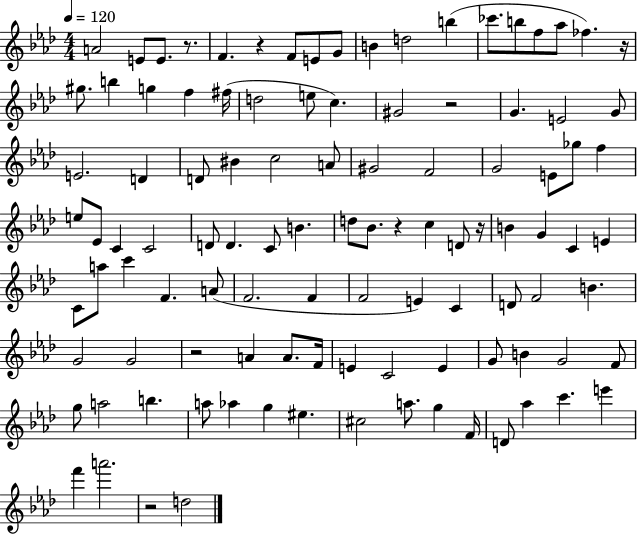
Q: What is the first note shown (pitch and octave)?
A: A4